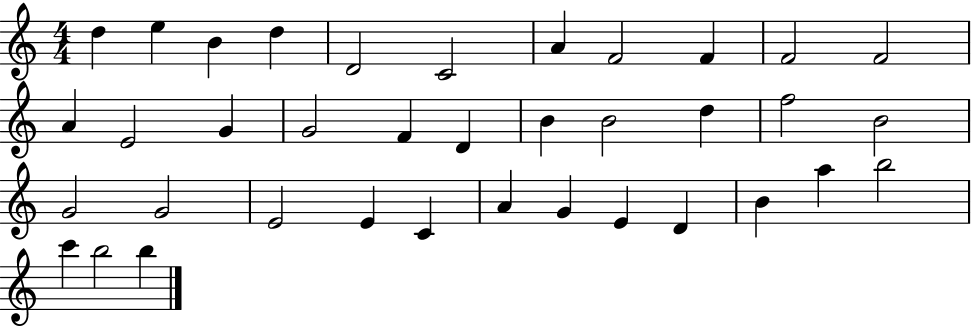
X:1
T:
M:4/4
L:1/8
K:C
d2 e2 B2 d2 | D4 C4 | A2 F4 F2 | F4 F4 |
A2 E4 G2 | G4 F2 D2 | B2 B4 d2 | f4 B4 |
G4 G4 | E4 E2 C2 | A2 G2 E2 D2 | B2 a2 b4 |
c'2 b4 b2 |]